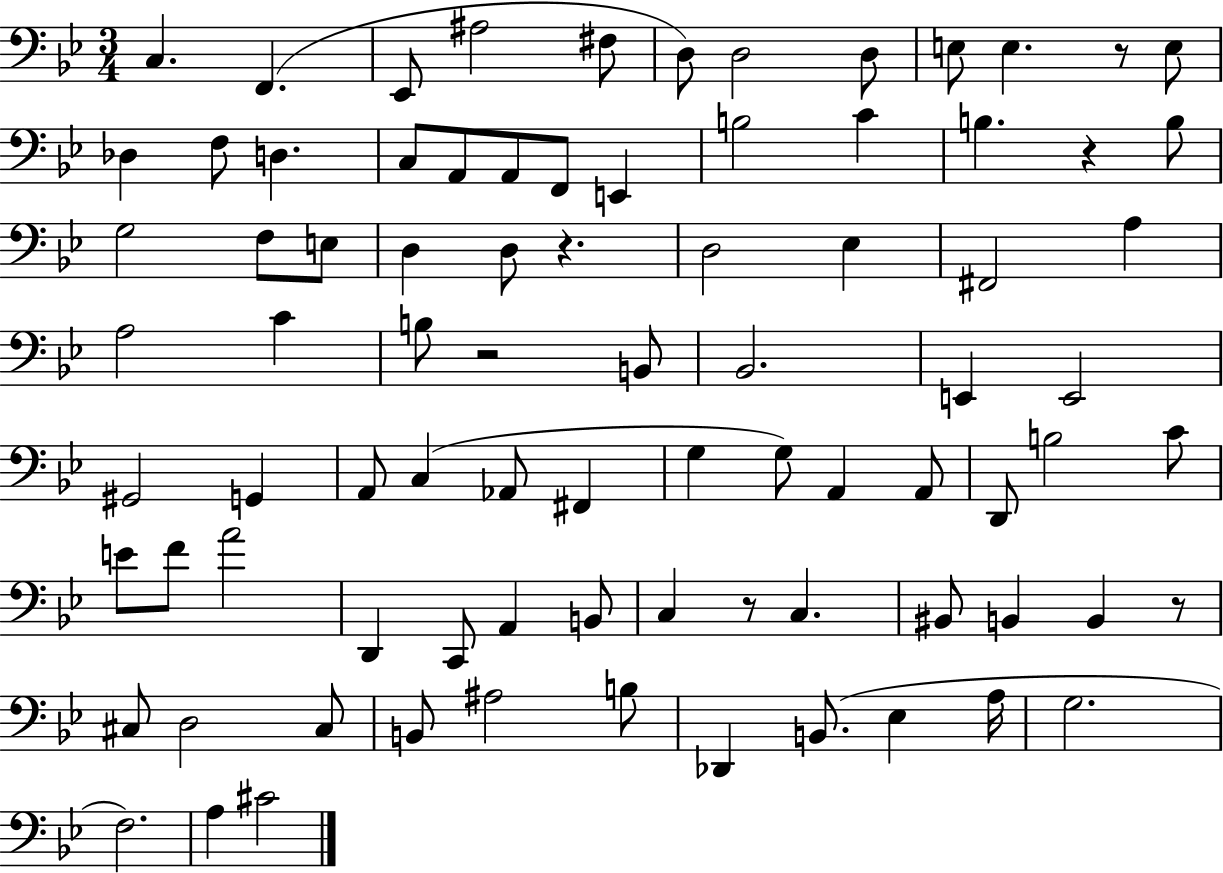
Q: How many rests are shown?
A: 6